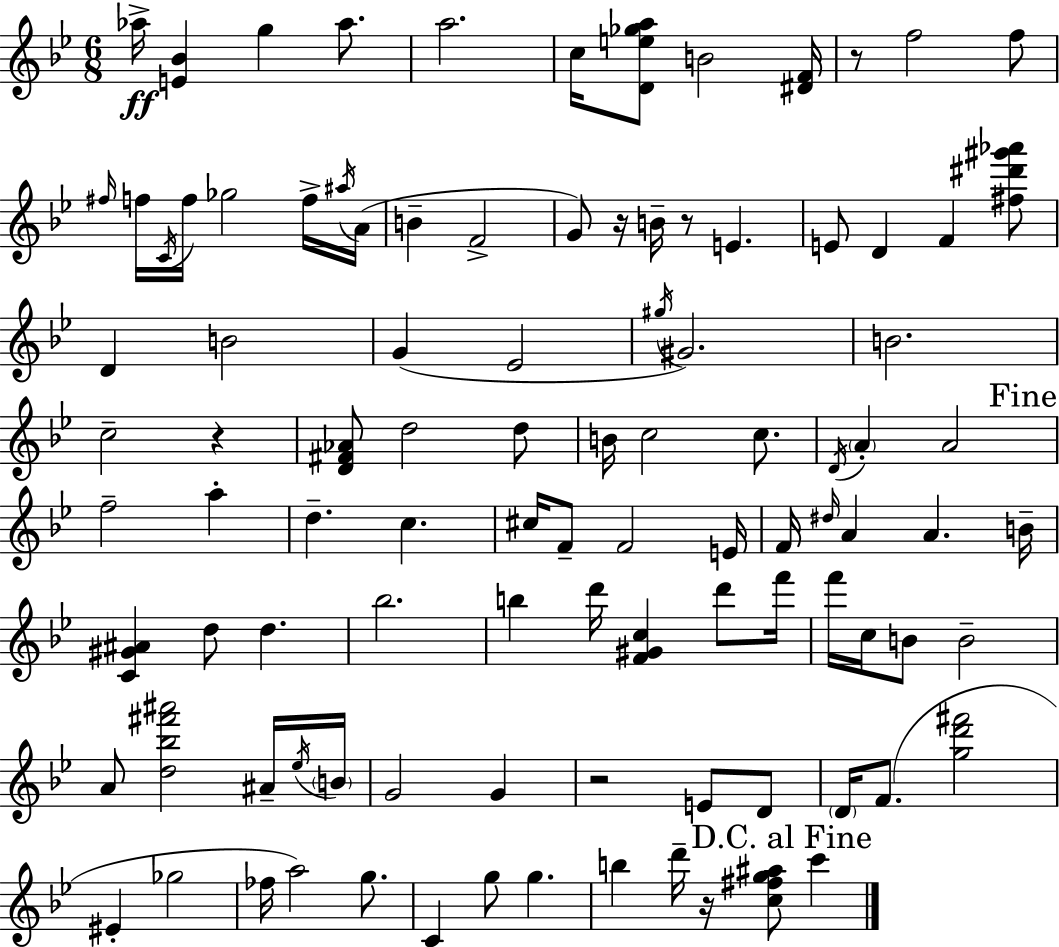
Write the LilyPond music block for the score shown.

{
  \clef treble
  \numericTimeSignature
  \time 6/8
  \key g \minor
  aes''16->\ff <e' bes'>4 g''4 aes''8. | a''2. | c''16 <d' e'' ges'' a''>8 b'2 <dis' f'>16 | r8 f''2 f''8 | \break \grace { fis''16 } f''16 \acciaccatura { c'16 } f''16 ges''2 f''16-> \acciaccatura { ais''16 } a'16( | b'4-- f'2-> | g'8) r16 b'16-- r8 e'4. | e'8 d'4 f'4 <fis'' dis''' gis''' aes'''>8 | \break d'4 b'2 | g'4( ees'2 | \acciaccatura { gis''16 }) gis'2. | b'2. | \break c''2-- r4 | <d' fis' aes'>8 d''2 d''8 | b'16 c''2 c''8. | \acciaccatura { d'16 } \parenthesize a'4-. a'2 | \break \once \override Score.RehearsalMark.break-visibility = #begin-of-line-invisible \once \override Score.RehearsalMark.self-alignment-X = #RIGHT \mark "Fine" f''2-- a''4-. | d''4.-- c''4. | cis''16 f'8-- f'2 e'16 | f'16 \grace { dis''16 } a'4 a'4. b'16-- | \break <c' gis' ais'>4 d''8 d''4. | bes''2. | b''4 d'''16 <f' gis' c''>4 d'''8 f'''16 | f'''16 c''16 b'8 b'2-- | \break a'8 <d'' bes'' fis''' ais'''>2 ais'16-- \acciaccatura { ees''16 } \parenthesize b'16 | g'2 g'4 | r2 e'8 d'8 | \parenthesize d'16 f'8.( <g'' d''' fis'''>2 | \break eis'4-. ges''2 | fes''16 a''2) g''8. | c'4 g''8 g''4. | b''4 d'''16-- r16 <c'' fis'' g'' ais''>8 c'''4 | \break \once \override Score.RehearsalMark.break-visibility = #begin-of-line-invisible \once \override Score.RehearsalMark.self-alignment-X = #RIGHT \mark "D.C. al Fine" \bar "|."
}